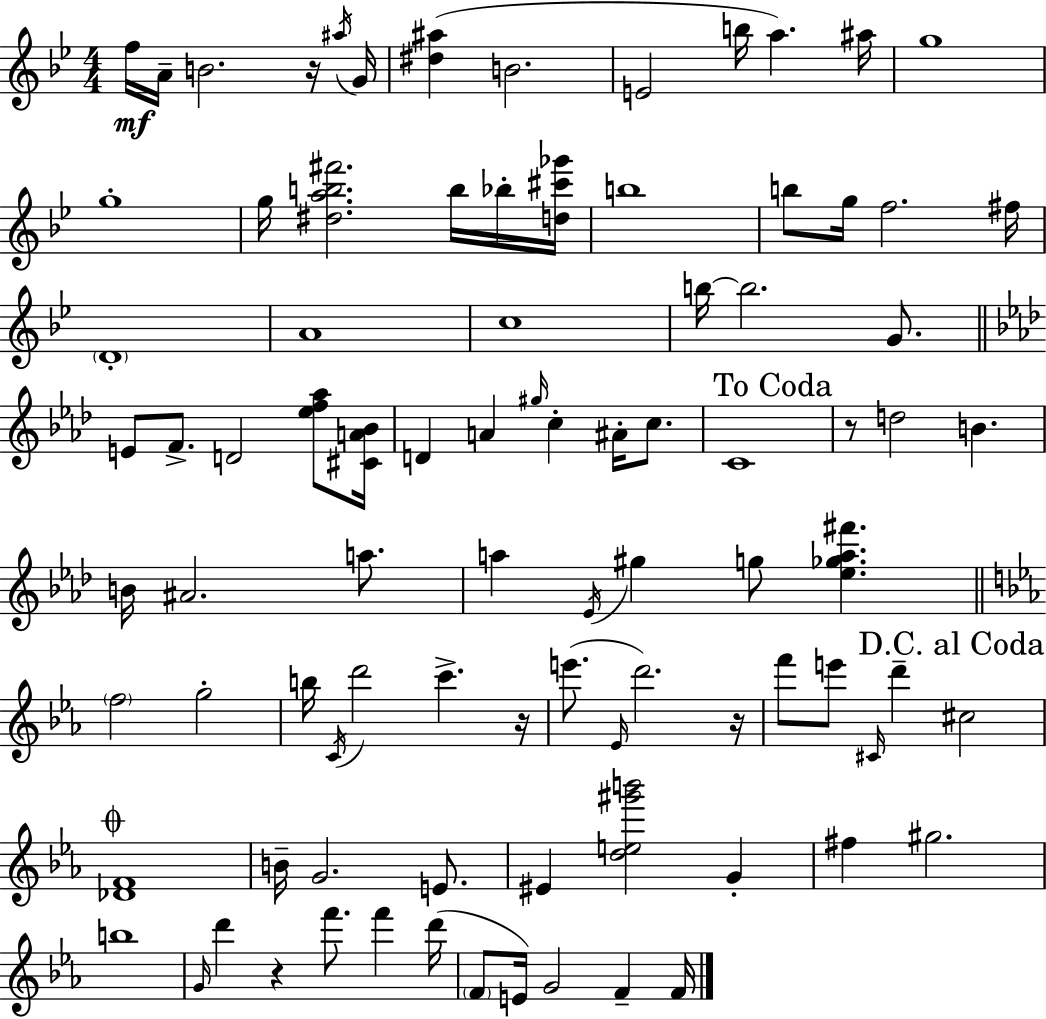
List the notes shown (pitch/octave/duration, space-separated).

F5/s A4/s B4/h. R/s {A#5/s} G4/s [D#5,A#5]/q B4/h. E4/h B5/s A5/q. A#5/s G5/w G5/w G5/s [D#5,A5,B5,F#6]/h. B5/s Bb5/s [D5,C#6,Gb6]/s B5/w B5/e G5/s F5/h. F#5/s D4/w A4/w C5/w B5/s B5/h. G4/e. E4/e F4/e. D4/h [Eb5,F5,Ab5]/e [C#4,A4,Bb4]/s D4/q A4/q {G#5/s} C5/q A#4/s C5/e. C4/w R/e D5/h B4/q. B4/s A#4/h. A5/e. A5/q {Eb4/s} G#5/q G5/e [Eb5,Gb5,A5,F#6]/q. F5/h G5/h B5/s {C4/s} D6/h C6/q. R/s E6/e. {Eb4/s} D6/h. R/s F6/e E6/e {C#4/s} D6/q C#5/h [Db4,F4]/w B4/s G4/h. E4/e. E#4/q [D5,E5,G#6,B6]/h G4/q F#5/q G#5/h. B5/w {G4/s} D6/q R/q F6/e. F6/q D6/s F4/e E4/s G4/h F4/q F4/s